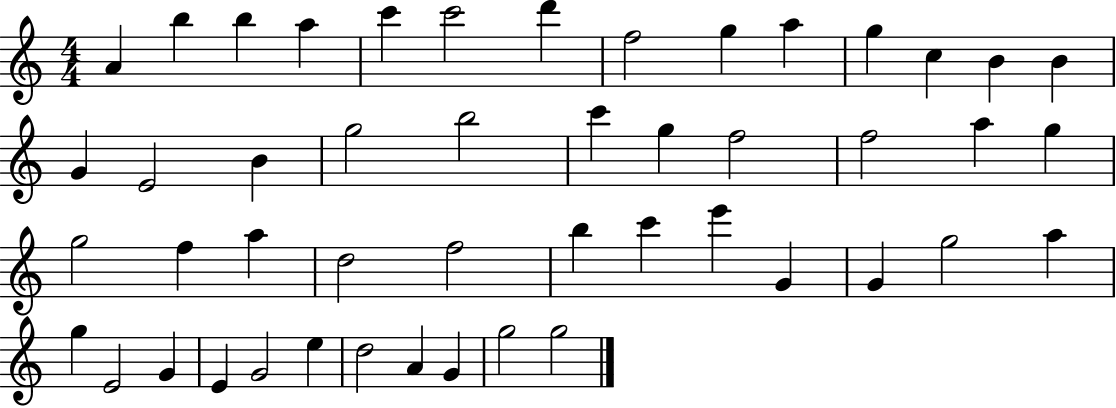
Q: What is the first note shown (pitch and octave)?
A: A4